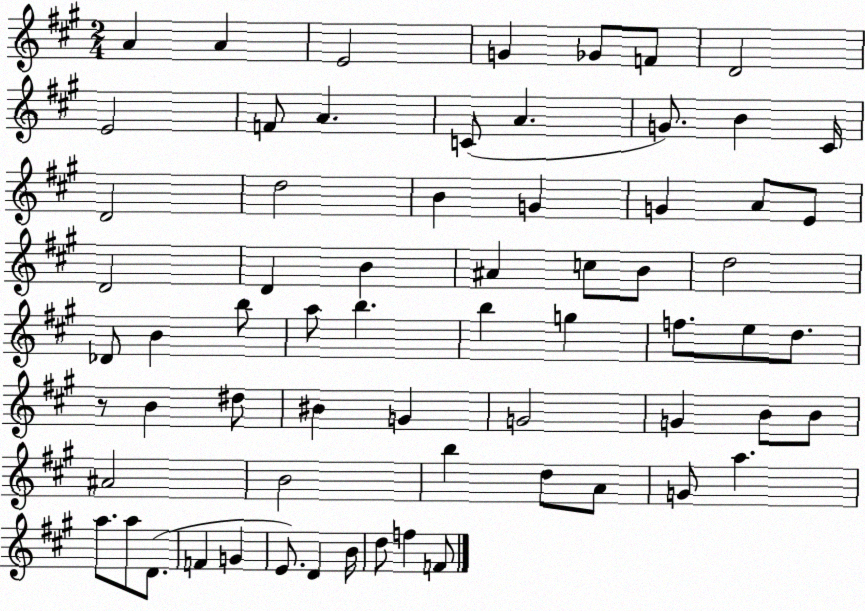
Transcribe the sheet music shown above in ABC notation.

X:1
T:
M:2/4
L:1/8
K:A
A2 A2 | E4 | =G2 _G =F | D4 |
E4 | =F A3 | (=C A3 | =G3/2) B2 C/2 |
D4 | d4 | B2 =G2 | =G2 A E |
D4 | D2 B2 | ^A2 =c B | d4 |
_D B2 b | a b3 | b2 =g2 | =f3/2 e d3/2 |
z B2 ^d | ^B2 =G2 | =G4 | =G2 B B |
^A4 | B4 | b2 d A | =G a3 |
a3/2 a (D3/2 | =F2 =G2 | E3/2) D2 B/2 | d =f2 =F |]